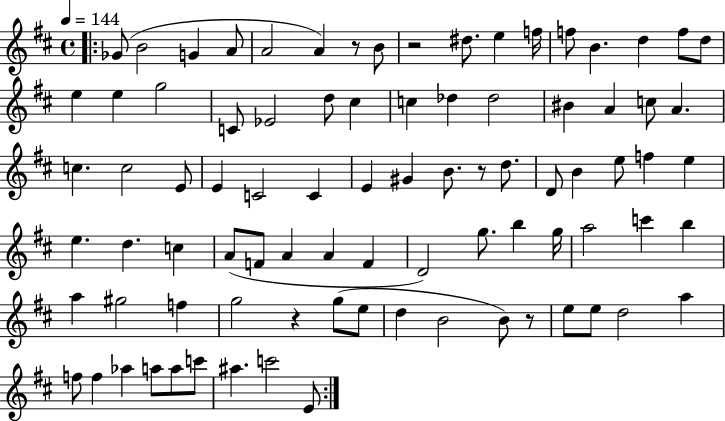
{
  \clef treble
  \time 4/4
  \defaultTimeSignature
  \key d \major
  \tempo 4 = 144
  \repeat volta 2 { \bar ".|:" ges'8( b'2 g'4 a'8 | a'2 a'4) r8 b'8 | r2 dis''8. e''4 f''16 | f''8 b'4. d''4 f''8 d''8 | \break e''4 e''4 g''2 | c'8 ees'2 d''8 cis''4 | c''4 des''4 des''2 | bis'4 a'4 c''8 a'4. | \break c''4. c''2 e'8 | e'4 c'2 c'4 | e'4 gis'4 b'8. r8 d''8. | d'8 b'4 e''8 f''4 e''4 | \break e''4. d''4. c''4 | a'8( f'8 a'4 a'4 f'4 | d'2) g''8. b''4 g''16 | a''2 c'''4 b''4 | \break a''4 gis''2 f''4 | g''2 r4 g''8( e''8 | d''4 b'2 b'8) r8 | e''8 e''8 d''2 a''4 | \break f''8 f''4 aes''4 a''8 a''8 c'''8 | ais''4. c'''2 e'8 | }
}